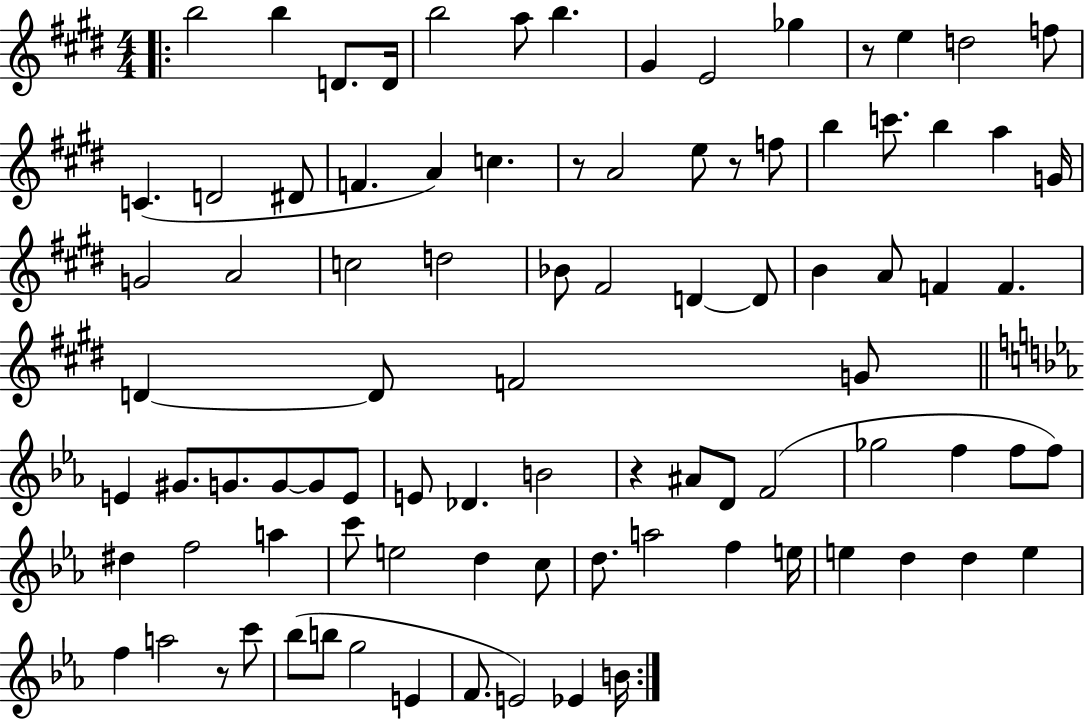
B5/h B5/q D4/e. D4/s B5/h A5/e B5/q. G#4/q E4/h Gb5/q R/e E5/q D5/h F5/e C4/q. D4/h D#4/e F4/q. A4/q C5/q. R/e A4/h E5/e R/e F5/e B5/q C6/e. B5/q A5/q G4/s G4/h A4/h C5/h D5/h Bb4/e F#4/h D4/q D4/e B4/q A4/e F4/q F4/q. D4/q D4/e F4/h G4/e E4/q G#4/e. G4/e. G4/e G4/e E4/e E4/e Db4/q. B4/h R/q A#4/e D4/e F4/h Gb5/h F5/q F5/e F5/e D#5/q F5/h A5/q C6/e E5/h D5/q C5/e D5/e. A5/h F5/q E5/s E5/q D5/q D5/q E5/q F5/q A5/h R/e C6/e Bb5/e B5/e G5/h E4/q F4/e. E4/h Eb4/q B4/s